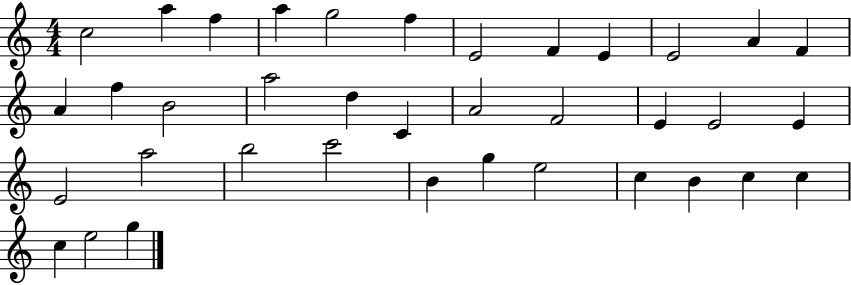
{
  \clef treble
  \numericTimeSignature
  \time 4/4
  \key c \major
  c''2 a''4 f''4 | a''4 g''2 f''4 | e'2 f'4 e'4 | e'2 a'4 f'4 | \break a'4 f''4 b'2 | a''2 d''4 c'4 | a'2 f'2 | e'4 e'2 e'4 | \break e'2 a''2 | b''2 c'''2 | b'4 g''4 e''2 | c''4 b'4 c''4 c''4 | \break c''4 e''2 g''4 | \bar "|."
}